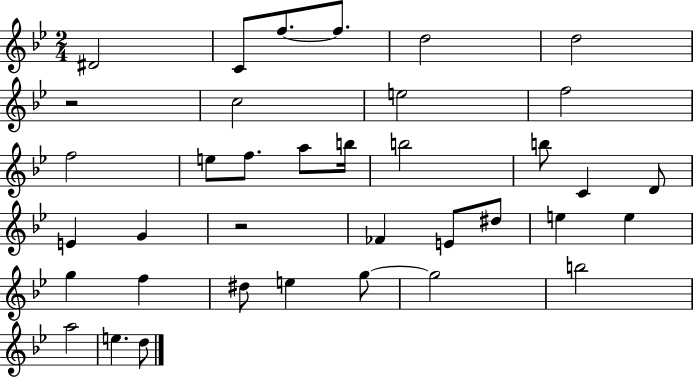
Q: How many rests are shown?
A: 2